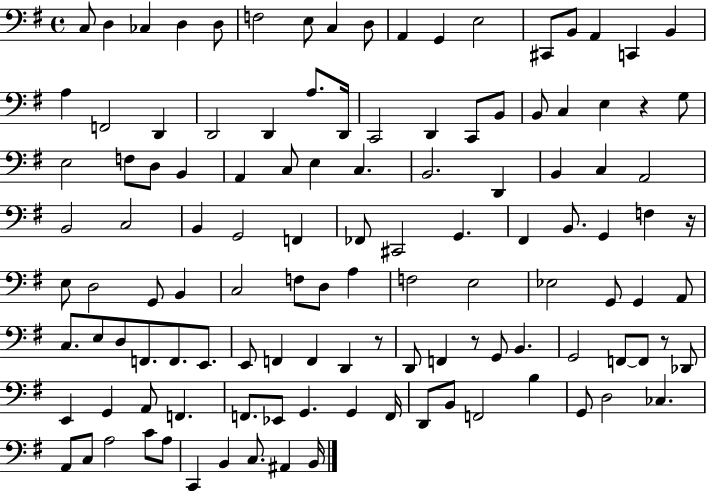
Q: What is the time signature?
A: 4/4